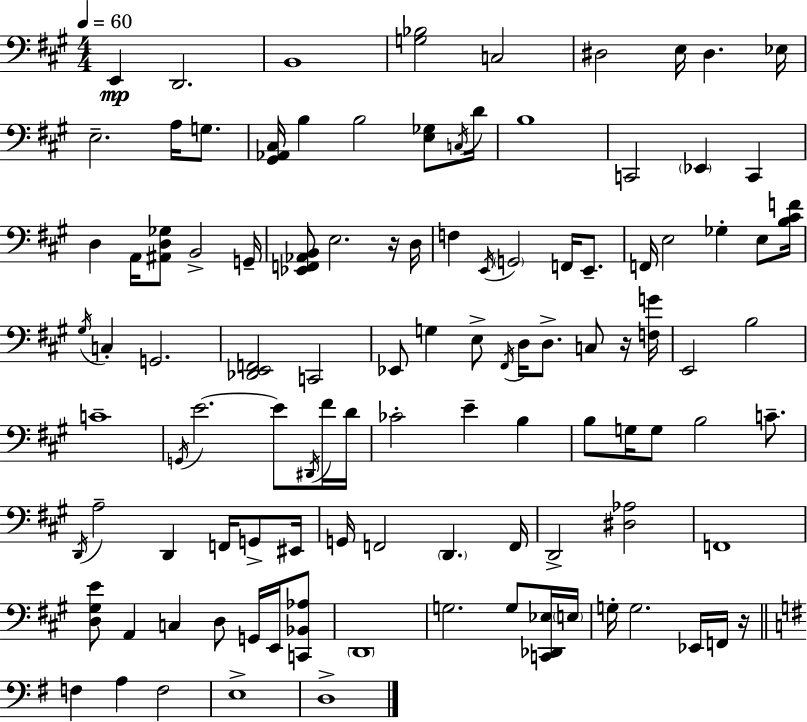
X:1
T:
M:4/4
L:1/8
Q:1/4=60
K:A clef=bass
!mp!E,,2 D,,6 | B,,8 | [=G,_B,]4 =C,4 | ^D,4 E,/2 ^D,3 _E,/2 |
!tenuto!E,6 A,/2 =G,3/2 | [G,,_A,,C,]/2 B,2 B,4 [E,_G,] {/=C,/2} D/2 | B,8 | =C,,4 _E,,2 =C,,2 |
D,2 A,,/2 [^A,,D,_G,] !accent!B,,4 !tenuto!=G,,/2 | [_E,,=F,,_A,,B,,] =E,6 z/2 D,/2 | =F,2 {/E,,/2} =G,,4 =F,,/2 !tenuto!E,,3/2 | =F,,/2 E,4 ._G,2 E, [B,C=F]/2 |
{/G,/2} .=C,2 =G,,6 | [_D,,E,,=F,,]4 =C,,4 | _E,, =G,2 !accent!=E, {/F,,/2} D,/2 !accent!D,3/2 =C, z/2 [=F,=G]/2 | E,,4 B,4 |
!tenuto!=C8 | {/=G,,/2} E6- E {/^D,,/2} F/2 =D/2 | ._C4 !tenuto!E2 B,2 | B, =G,/2 =G, B,4 !tenuto!=C3/2 |
{/D,,/2} !tenuto!A,4 D,,2 =F,,/2 !accent!=G,, ^E,,/2 | =G,,/2 =F,,4 D,,3 =F,,/2 | !accent!D,,4 [^D,_A,]4 | =F,,8 |
[D,G,E] A,,2 =C,2 D, =G,,/2 E,,/2 [=C,,_B,,_A,] | D,,8 | =G,6 =G, [=C,,_D,,_E,]/2 =E,/2 | .=G,/2 =G,6 _E,,/2 =F,,/2 z/2 ||
K:Em clef=bass
=F,2 A,2 =F,4 | !accent!E,8 | !accent!D,8 |]